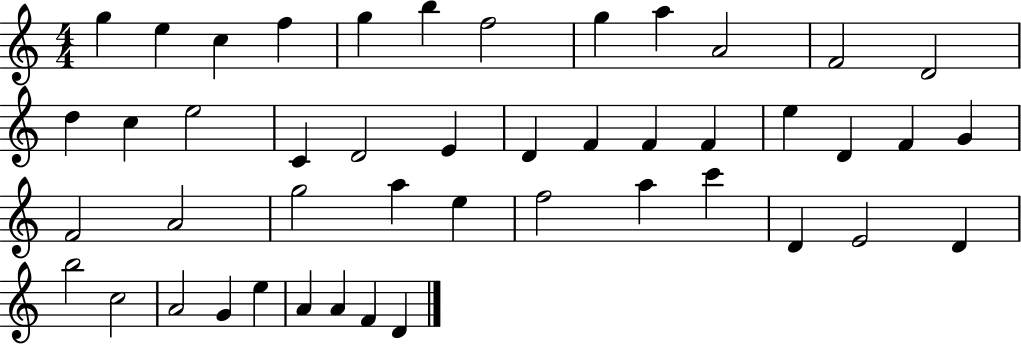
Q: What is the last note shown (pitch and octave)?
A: D4